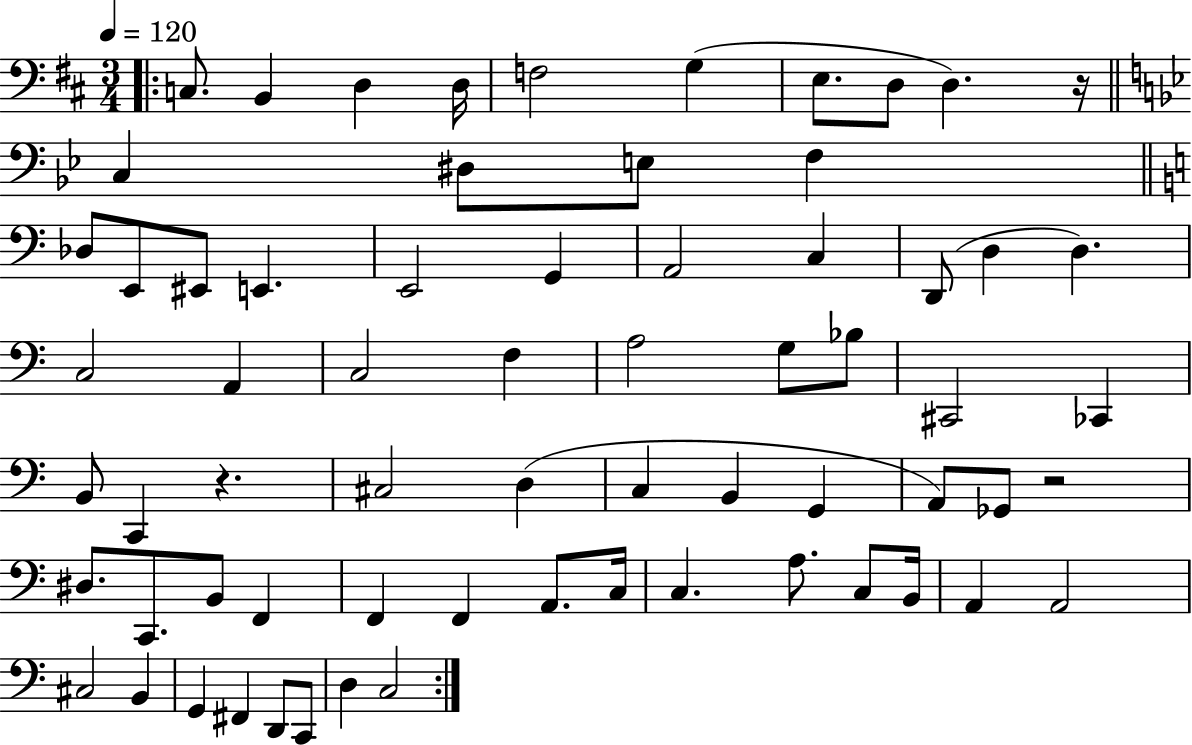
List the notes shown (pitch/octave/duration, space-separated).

C3/e. B2/q D3/q D3/s F3/h G3/q E3/e. D3/e D3/q. R/s C3/q D#3/e E3/e F3/q Db3/e E2/e E#2/e E2/q. E2/h G2/q A2/h C3/q D2/e D3/q D3/q. C3/h A2/q C3/h F3/q A3/h G3/e Bb3/e C#2/h Cb2/q B2/e C2/q R/q. C#3/h D3/q C3/q B2/q G2/q A2/e Gb2/e R/h D#3/e. C2/e. B2/e F2/q F2/q F2/q A2/e. C3/s C3/q. A3/e. C3/e B2/s A2/q A2/h C#3/h B2/q G2/q F#2/q D2/e C2/e D3/q C3/h